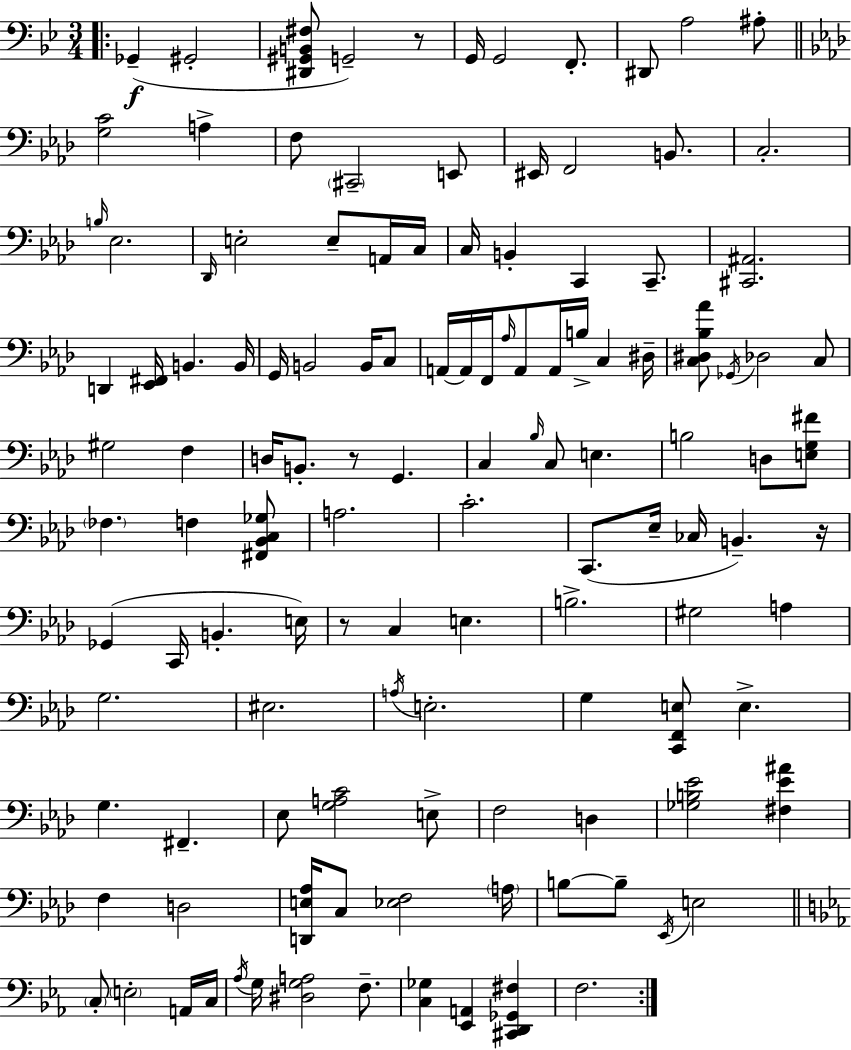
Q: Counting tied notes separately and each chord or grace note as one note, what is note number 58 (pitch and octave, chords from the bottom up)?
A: C3